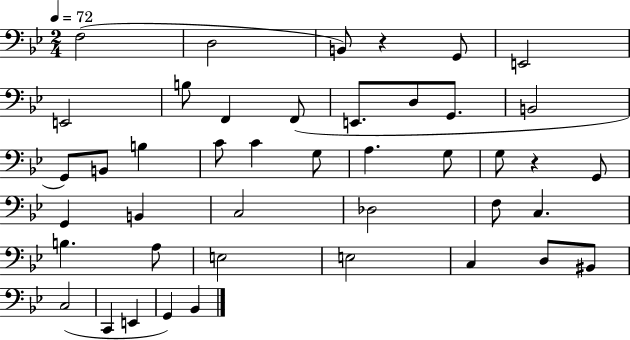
{
  \clef bass
  \numericTimeSignature
  \time 2/4
  \key bes \major
  \tempo 4 = 72
  f2( | d2 | b,8) r4 g,8 | e,2 | \break e,2 | b8 f,4 f,8( | e,8. d8 g,8. | b,2 | \break g,8) b,8 b4 | c'8 c'4 g8 | a4. g8 | g8 r4 g,8 | \break g,4 b,4 | c2 | des2 | f8 c4. | \break b4. a8 | e2 | e2 | c4 d8 bis,8 | \break c2( | c,4 e,4 | g,4) bes,4 | \bar "|."
}